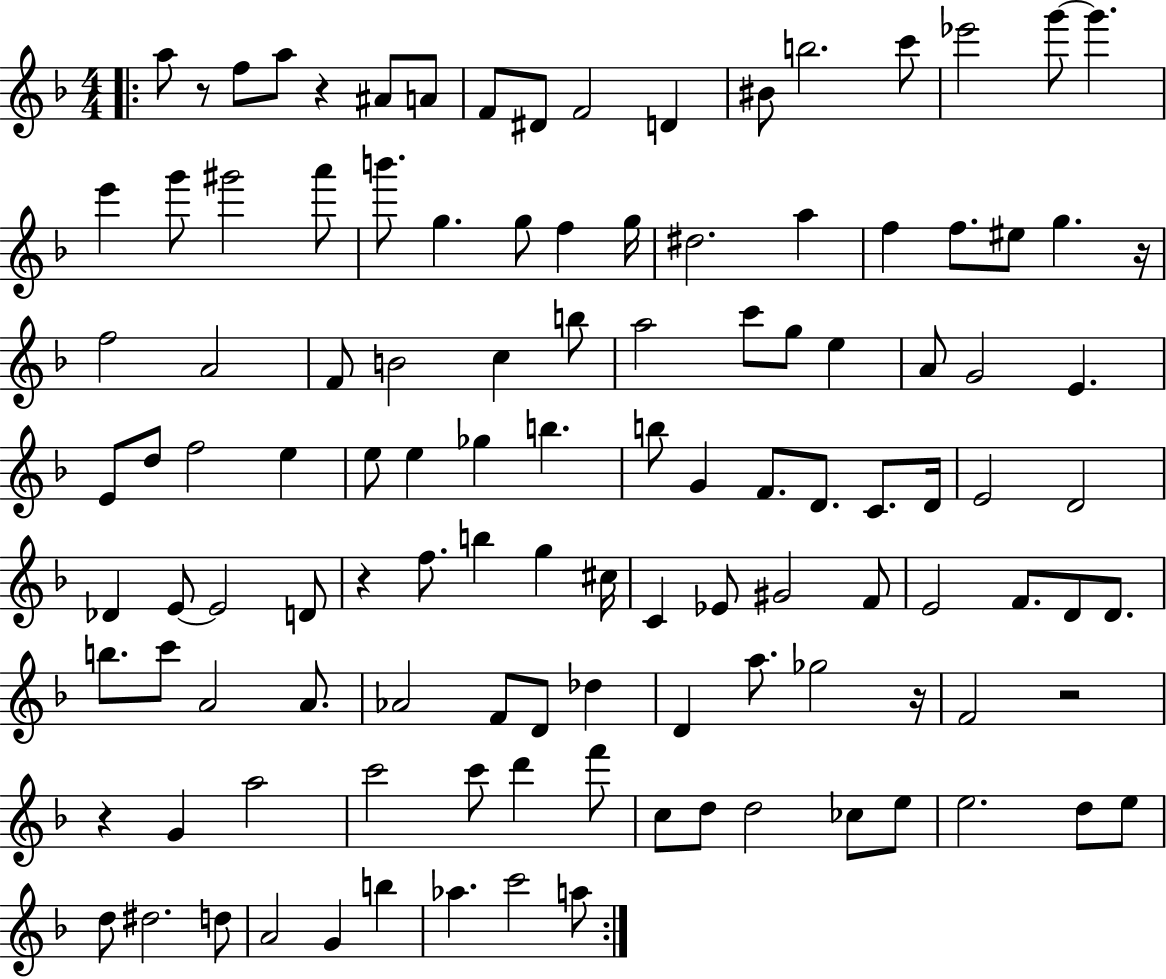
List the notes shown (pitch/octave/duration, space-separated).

A5/e R/e F5/e A5/e R/q A#4/e A4/e F4/e D#4/e F4/h D4/q B#4/e B5/h. C6/e Eb6/h G6/e G6/q. E6/q G6/e G#6/h A6/e B6/e. G5/q. G5/e F5/q G5/s D#5/h. A5/q F5/q F5/e. E#5/e G5/q. R/s F5/h A4/h F4/e B4/h C5/q B5/e A5/h C6/e G5/e E5/q A4/e G4/h E4/q. E4/e D5/e F5/h E5/q E5/e E5/q Gb5/q B5/q. B5/e G4/q F4/e. D4/e. C4/e. D4/s E4/h D4/h Db4/q E4/e E4/h D4/e R/q F5/e. B5/q G5/q C#5/s C4/q Eb4/e G#4/h F4/e E4/h F4/e. D4/e D4/e. B5/e. C6/e A4/h A4/e. Ab4/h F4/e D4/e Db5/q D4/q A5/e. Gb5/h R/s F4/h R/h R/q G4/q A5/h C6/h C6/e D6/q F6/e C5/e D5/e D5/h Cb5/e E5/e E5/h. D5/e E5/e D5/e D#5/h. D5/e A4/h G4/q B5/q Ab5/q. C6/h A5/e